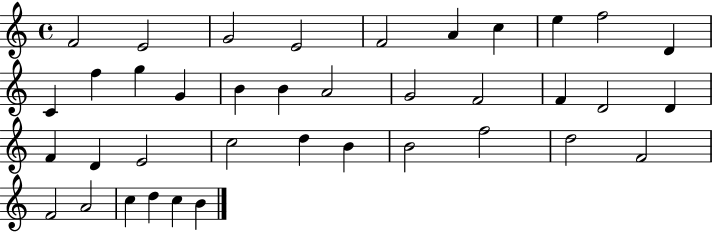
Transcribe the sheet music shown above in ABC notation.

X:1
T:
M:C
L:1/8
K:C
F4 E4 | G4 E4 | F4 A2 c2 | e2 f4 D2 |
C2 f2 g2 G2 | B2 B2 A4 | G4 F4 | F2 D4 D2 |
F2 D2 E4 | c4 d2 B2 | B4 f4 | d4 F4 |
F4 A4 | c2 d2 c2 B2 |]